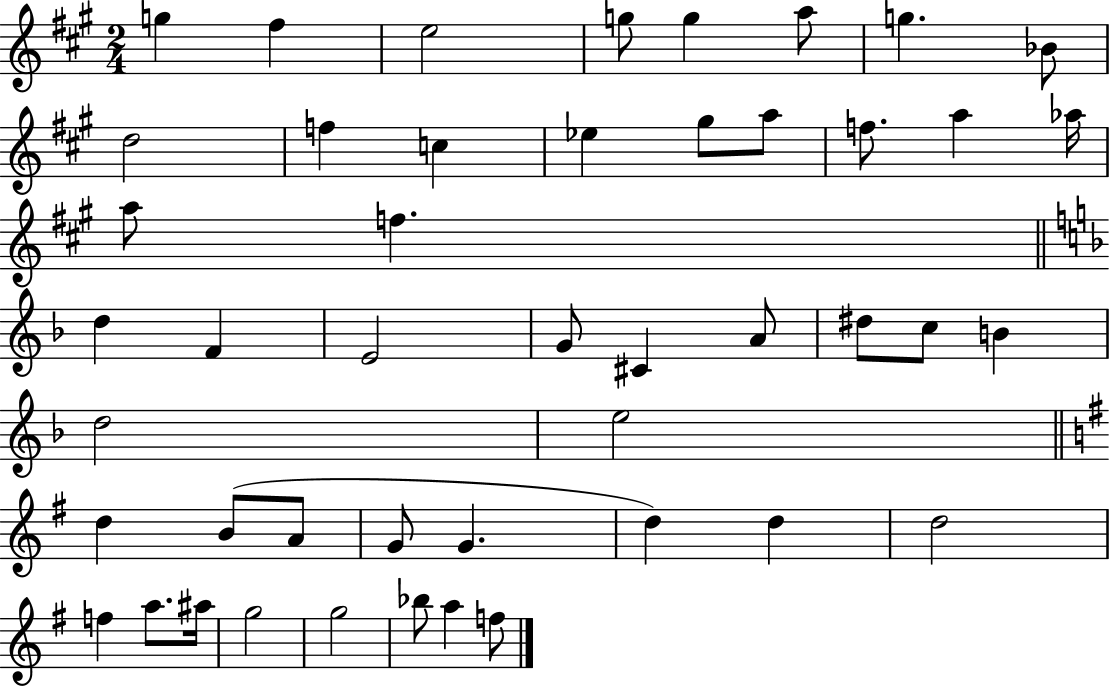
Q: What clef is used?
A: treble